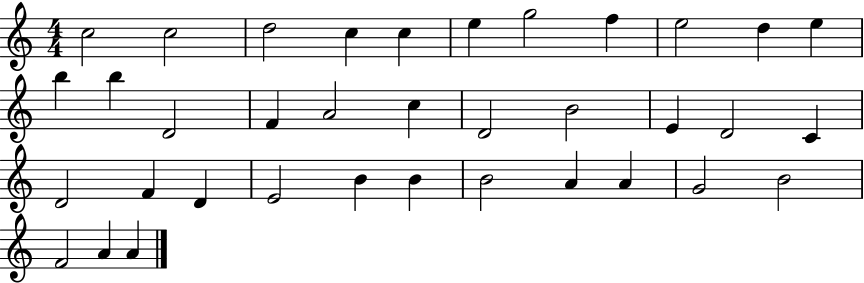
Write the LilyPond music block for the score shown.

{
  \clef treble
  \numericTimeSignature
  \time 4/4
  \key c \major
  c''2 c''2 | d''2 c''4 c''4 | e''4 g''2 f''4 | e''2 d''4 e''4 | \break b''4 b''4 d'2 | f'4 a'2 c''4 | d'2 b'2 | e'4 d'2 c'4 | \break d'2 f'4 d'4 | e'2 b'4 b'4 | b'2 a'4 a'4 | g'2 b'2 | \break f'2 a'4 a'4 | \bar "|."
}